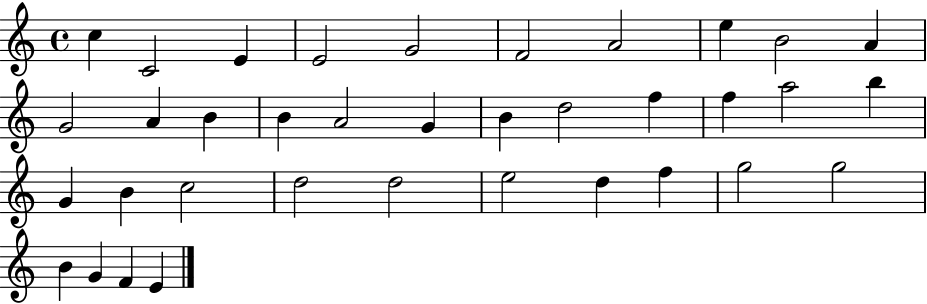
{
  \clef treble
  \time 4/4
  \defaultTimeSignature
  \key c \major
  c''4 c'2 e'4 | e'2 g'2 | f'2 a'2 | e''4 b'2 a'4 | \break g'2 a'4 b'4 | b'4 a'2 g'4 | b'4 d''2 f''4 | f''4 a''2 b''4 | \break g'4 b'4 c''2 | d''2 d''2 | e''2 d''4 f''4 | g''2 g''2 | \break b'4 g'4 f'4 e'4 | \bar "|."
}